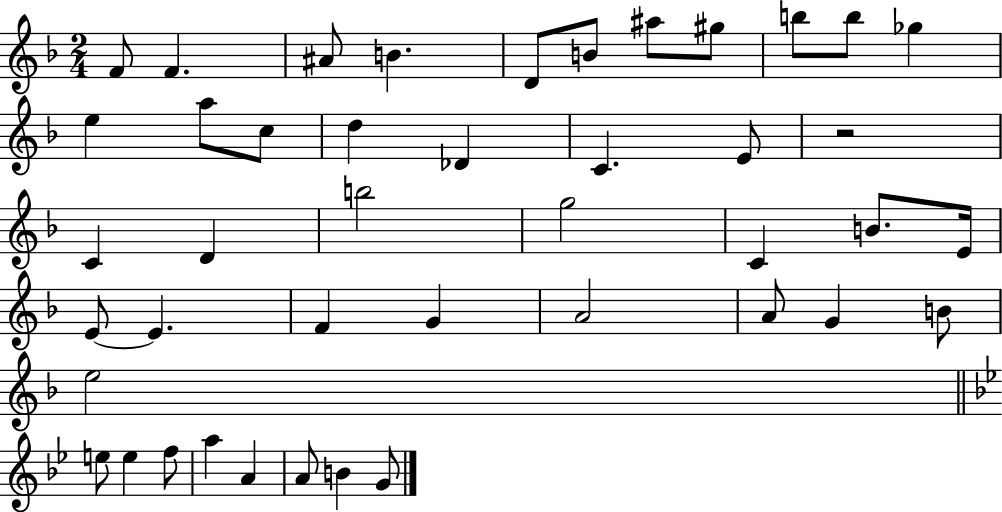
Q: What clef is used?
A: treble